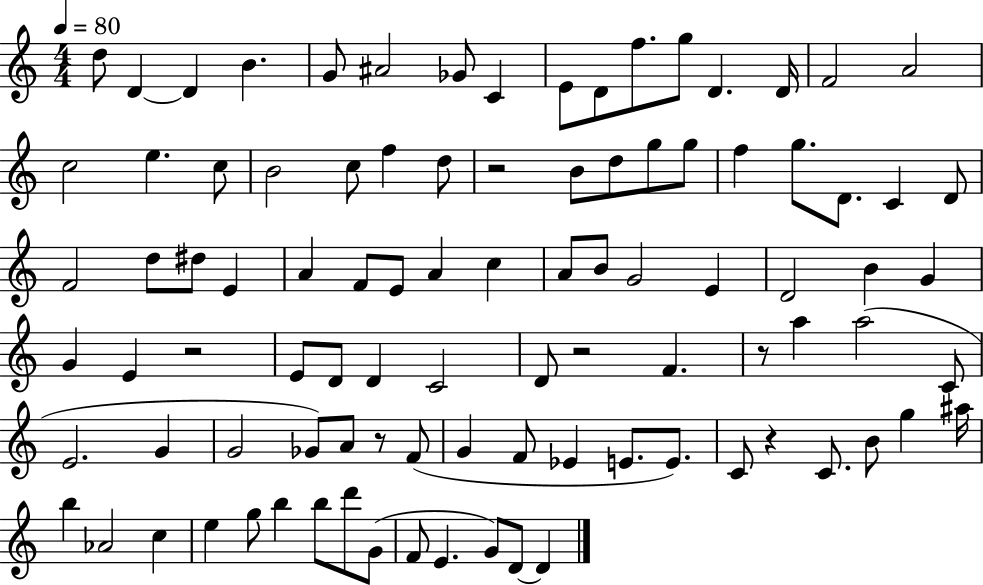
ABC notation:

X:1
T:
M:4/4
L:1/8
Q:1/4=80
K:C
d D2- D2 B3 | G ^A4 _G C2 | E D f3/2 g D3 D/2 | F4 A4 |
c4 e3 c | B4 c f2 d | z4 B d g g | f2 g3/2 D3/2 C2 D |
F4 d ^d E2 | A2 F E A2 c2 | A B G4 E2 | D4 B2 G2 |
G2 E2 z4 | E D D2 C4 | D z4 F3 | z a2 (a4 C |
E6 G2 | G4 _G) A z (F | G2 F _E2 =E3/2 =E3/2) | C z2 C3/2 B g2 ^a/2 |
b2 _A4 c2 | e2 g b2 b d' (G | F E3 G) D- D2 |]